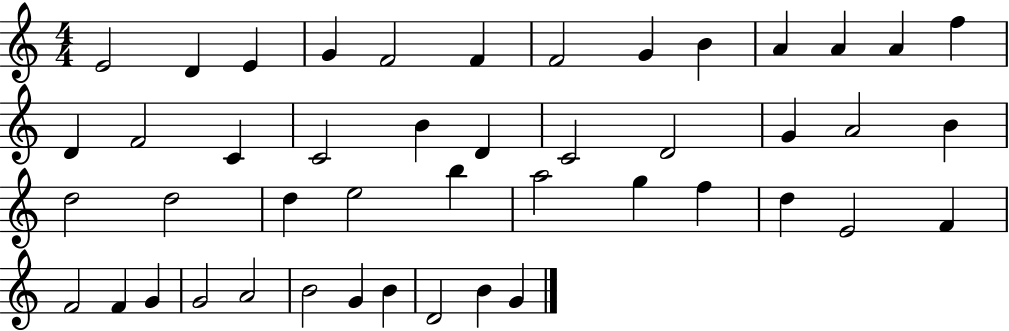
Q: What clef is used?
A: treble